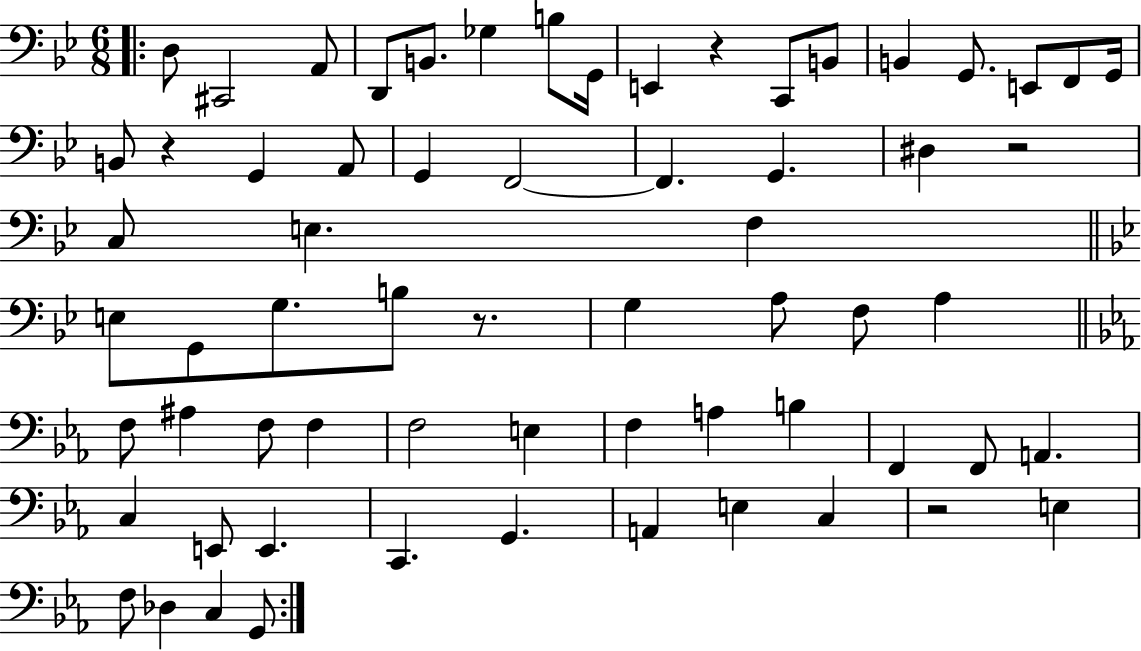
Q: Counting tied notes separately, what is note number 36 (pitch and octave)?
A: F3